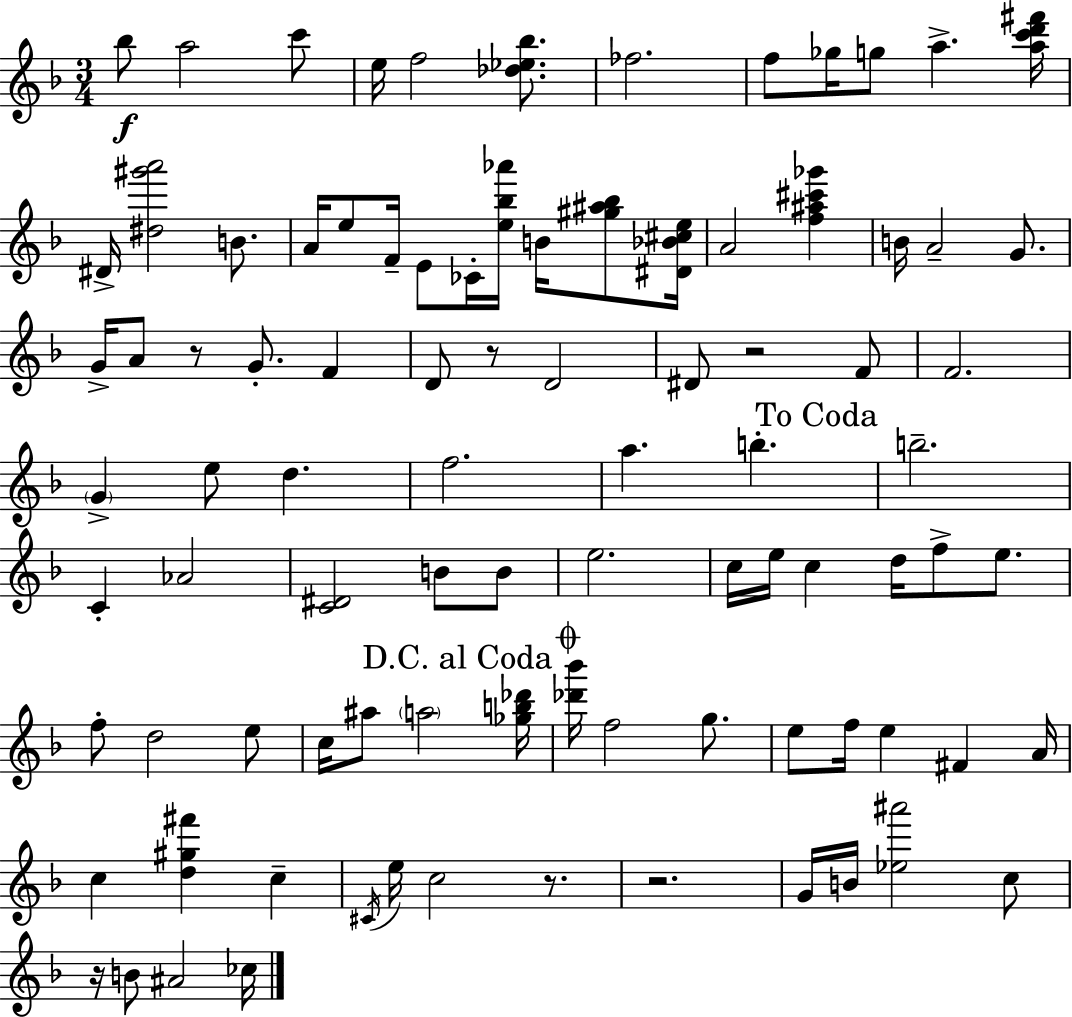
Bb5/e A5/h C6/e E5/s F5/h [Db5,Eb5,Bb5]/e. Fb5/h. F5/e Gb5/s G5/e A5/q. [A5,C6,D6,F#6]/s D#4/s [D#5,G#6,A6]/h B4/e. A4/s E5/e F4/s E4/e Cb4/s [E5,Bb5,Ab6]/s B4/s [G#5,A#5,Bb5]/e [D#4,Bb4,C#5,E5]/s A4/h [F5,A#5,C#6,Gb6]/q B4/s A4/h G4/e. G4/s A4/e R/e G4/e. F4/q D4/e R/e D4/h D#4/e R/h F4/e F4/h. G4/q E5/e D5/q. F5/h. A5/q. B5/q. B5/h. C4/q Ab4/h [C4,D#4]/h B4/e B4/e E5/h. C5/s E5/s C5/q D5/s F5/e E5/e. F5/e D5/h E5/e C5/s A#5/e A5/h [Gb5,B5,Db6]/s [Db6,Bb6]/s F5/h G5/e. E5/e F5/s E5/q F#4/q A4/s C5/q [D5,G#5,F#6]/q C5/q {C#4/s} E5/s C5/h R/e. R/h. G4/s B4/s [Eb5,A#6]/h C5/e R/s B4/e A#4/h Cb5/s